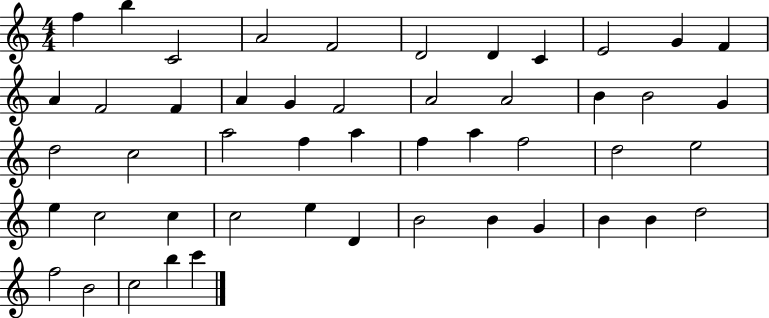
F5/q B5/q C4/h A4/h F4/h D4/h D4/q C4/q E4/h G4/q F4/q A4/q F4/h F4/q A4/q G4/q F4/h A4/h A4/h B4/q B4/h G4/q D5/h C5/h A5/h F5/q A5/q F5/q A5/q F5/h D5/h E5/h E5/q C5/h C5/q C5/h E5/q D4/q B4/h B4/q G4/q B4/q B4/q D5/h F5/h B4/h C5/h B5/q C6/q